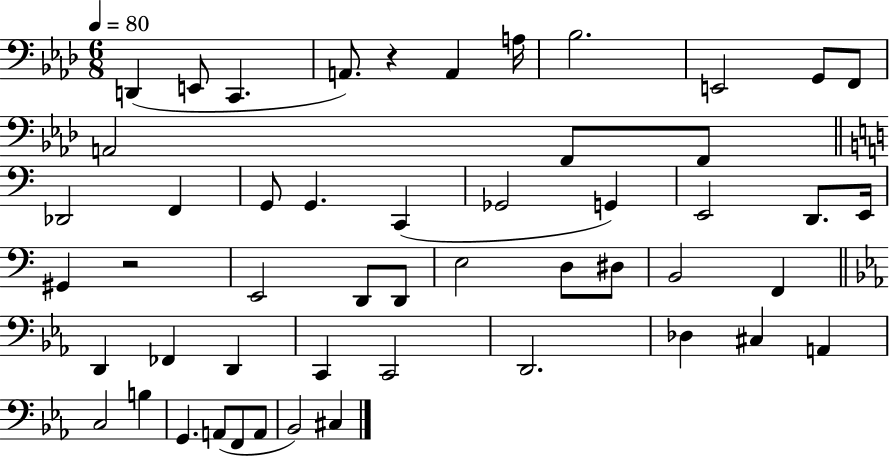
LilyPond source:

{
  \clef bass
  \numericTimeSignature
  \time 6/8
  \key aes \major
  \tempo 4 = 80
  d,4( e,8 c,4. | a,8.) r4 a,4 a16 | bes2. | e,2 g,8 f,8 | \break a,2 f,8 f,8 | \bar "||" \break \key c \major des,2 f,4 | g,8 g,4. c,4( | ges,2 g,4) | e,2 d,8. e,16 | \break gis,4 r2 | e,2 d,8 d,8 | e2 d8 dis8 | b,2 f,4 | \break \bar "||" \break \key ees \major d,4 fes,4 d,4 | c,4 c,2 | d,2. | des4 cis4 a,4 | \break c2 b4 | g,4. a,8( f,8 a,8 | bes,2) cis4 | \bar "|."
}